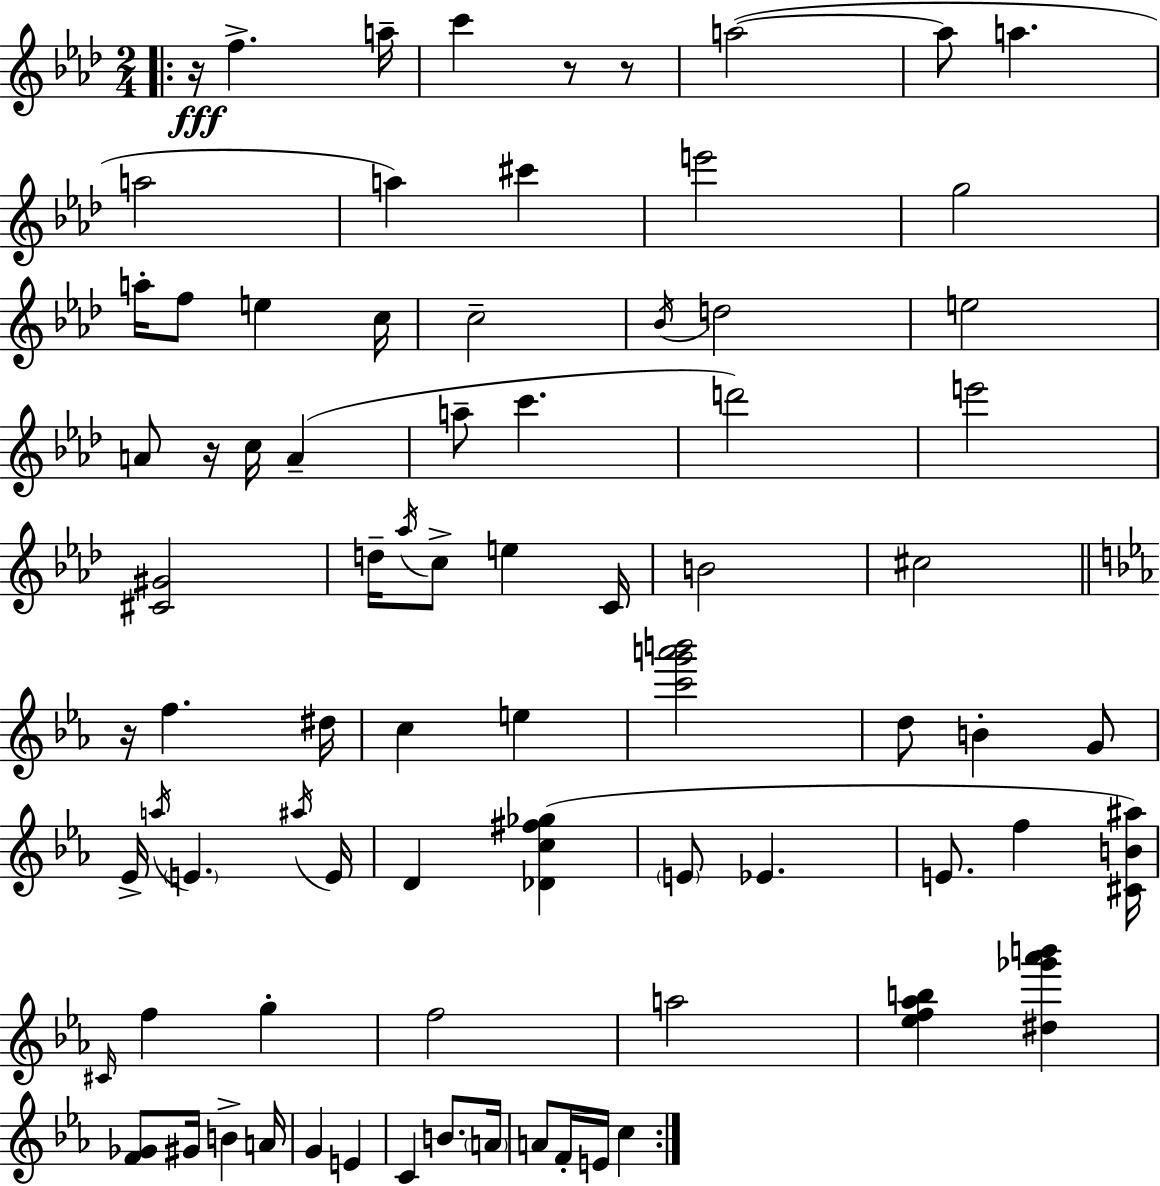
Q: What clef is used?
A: treble